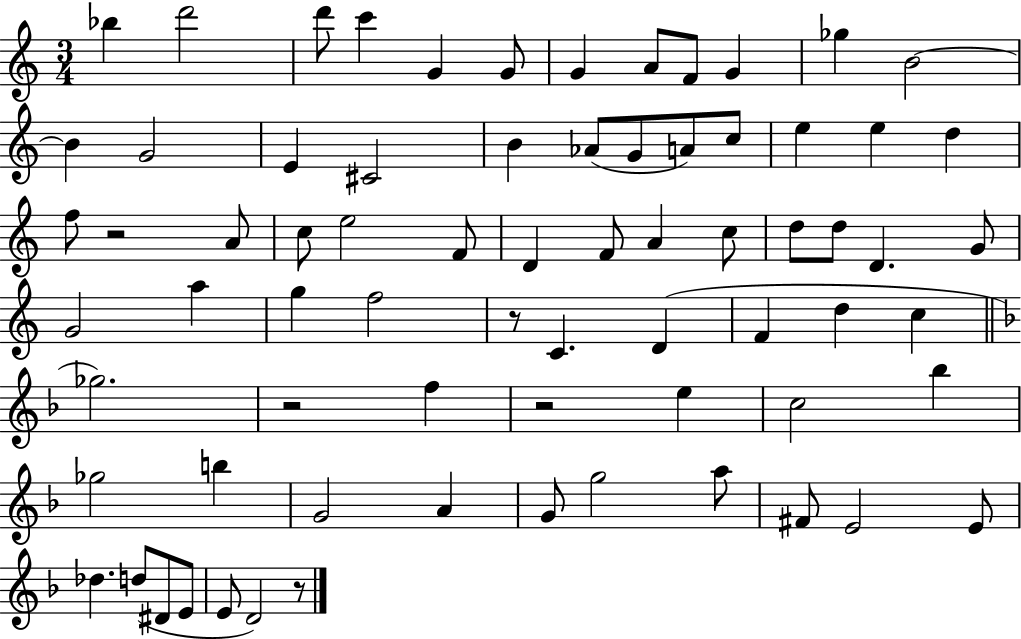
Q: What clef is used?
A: treble